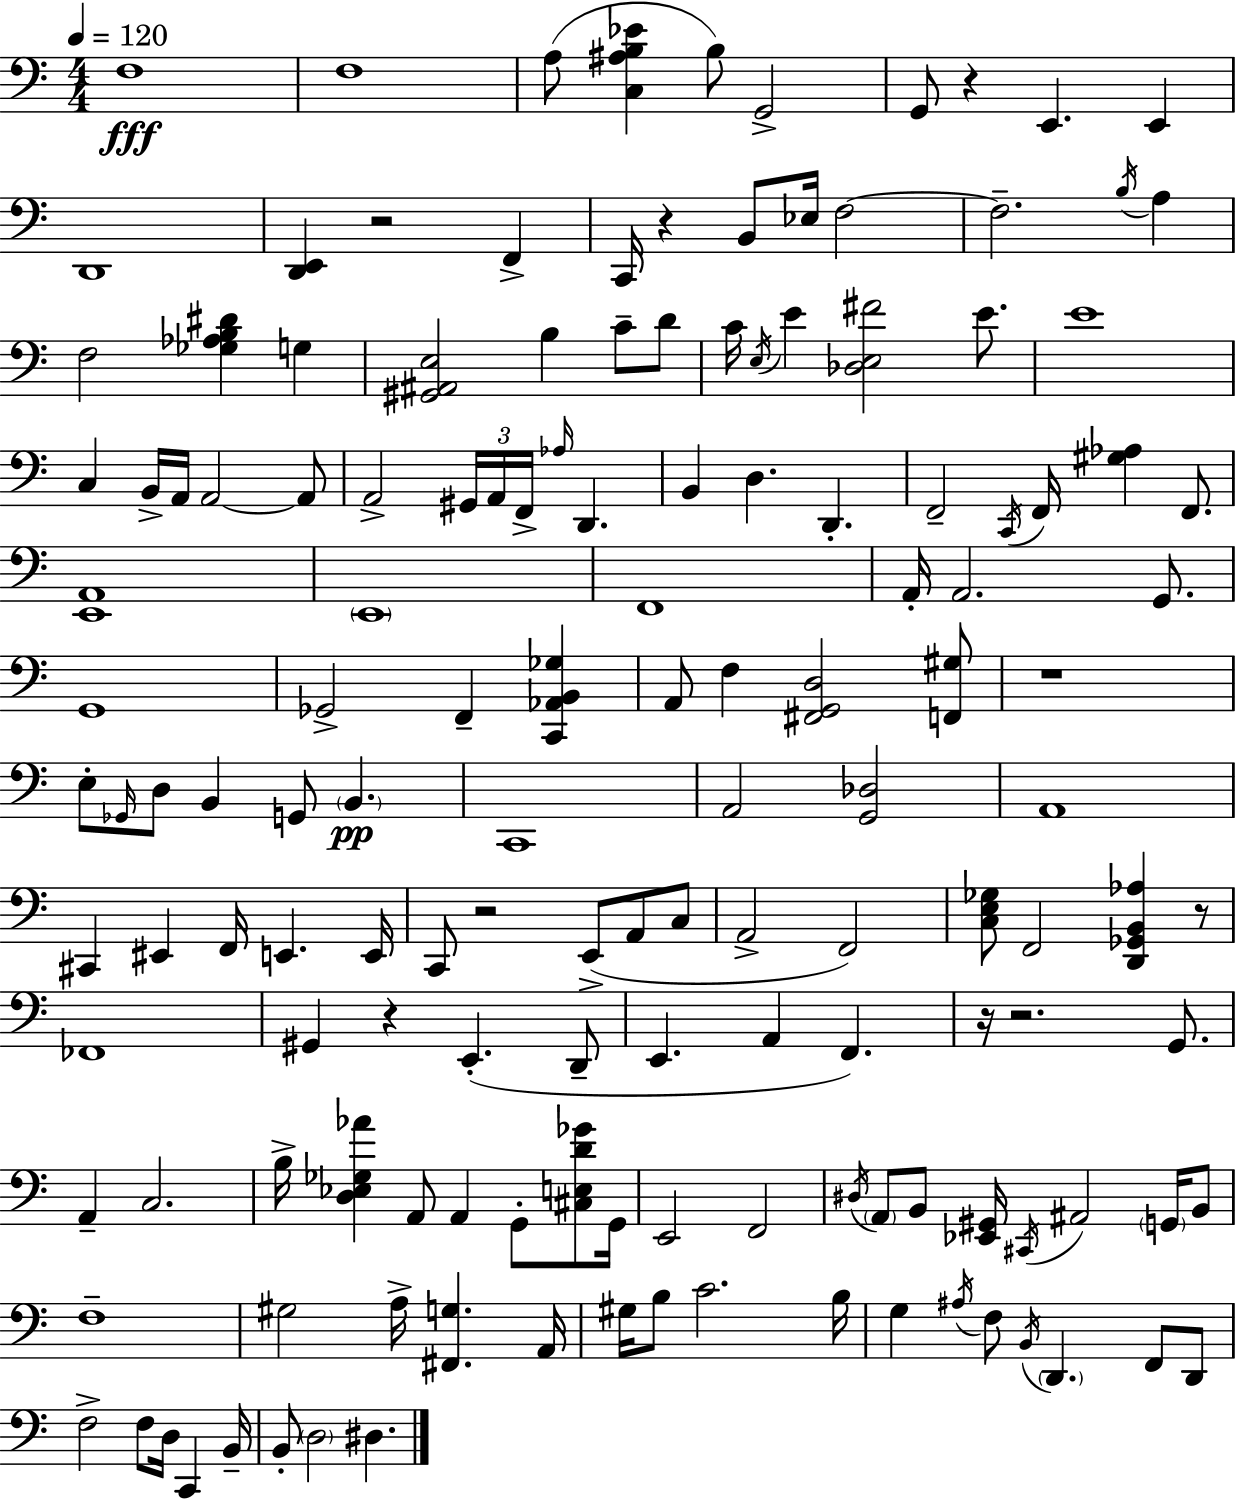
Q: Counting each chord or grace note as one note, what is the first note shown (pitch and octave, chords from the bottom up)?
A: F3